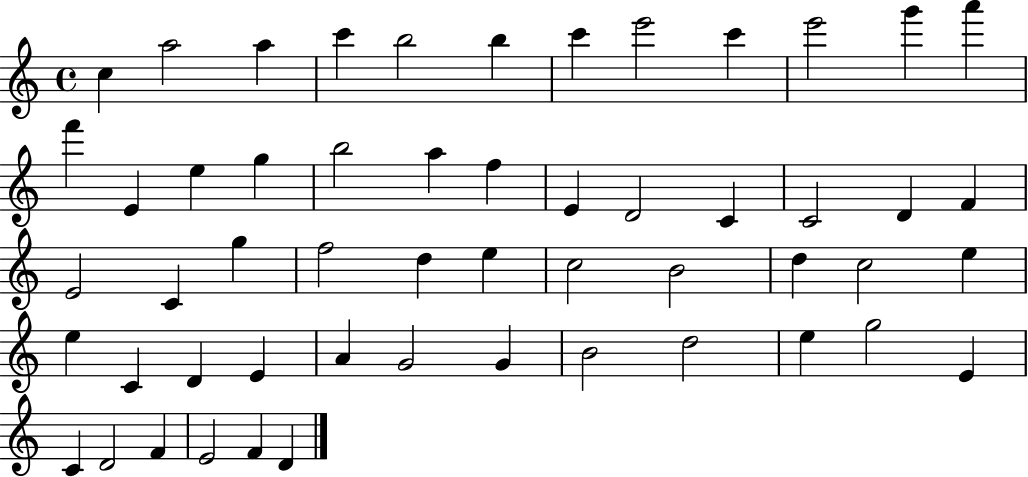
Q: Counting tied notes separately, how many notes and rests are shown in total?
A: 54